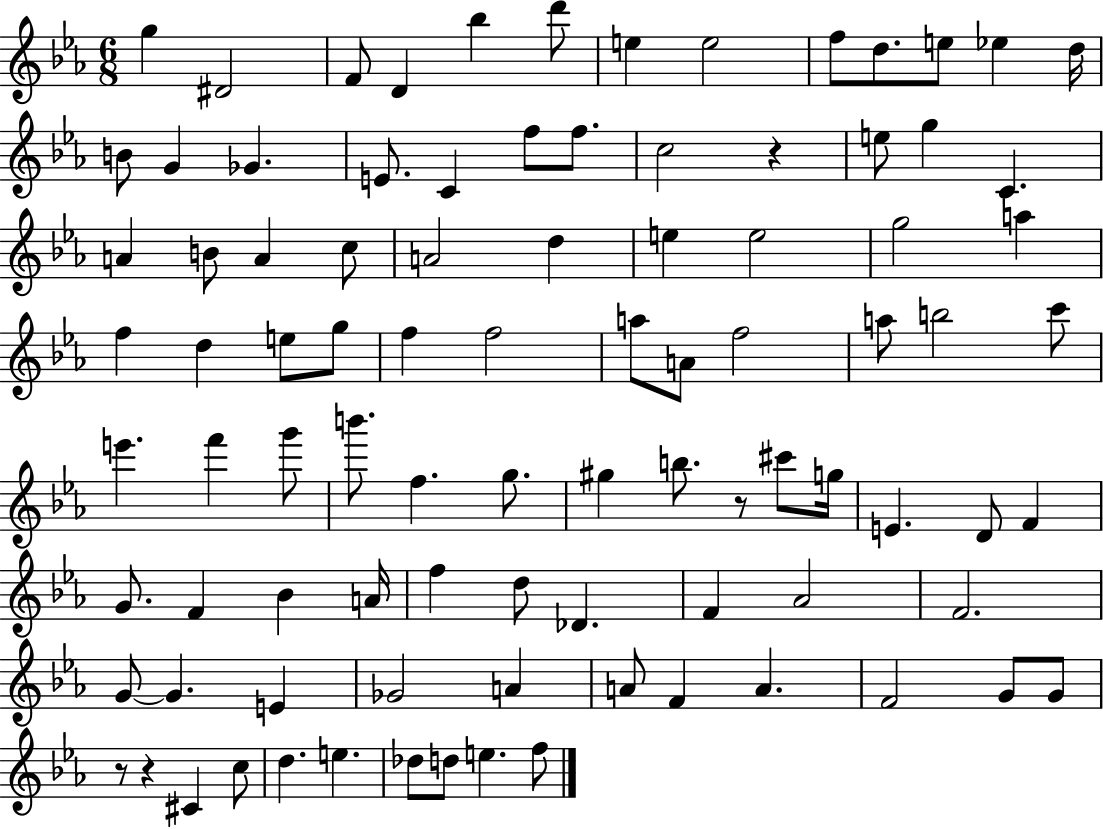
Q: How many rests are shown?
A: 4